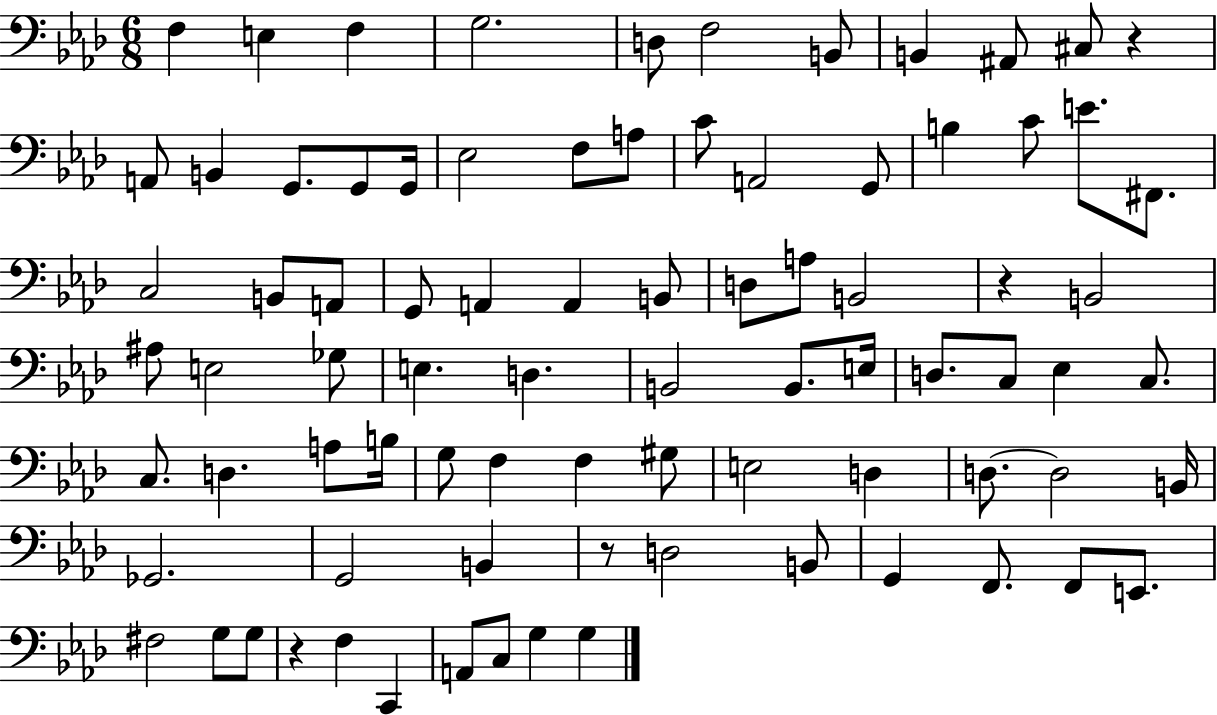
{
  \clef bass
  \numericTimeSignature
  \time 6/8
  \key aes \major
  f4 e4 f4 | g2. | d8 f2 b,8 | b,4 ais,8 cis8 r4 | \break a,8 b,4 g,8. g,8 g,16 | ees2 f8 a8 | c'8 a,2 g,8 | b4 c'8 e'8. fis,8. | \break c2 b,8 a,8 | g,8 a,4 a,4 b,8 | d8 a8 b,2 | r4 b,2 | \break ais8 e2 ges8 | e4. d4. | b,2 b,8. e16 | d8. c8 ees4 c8. | \break c8. d4. a8 b16 | g8 f4 f4 gis8 | e2 d4 | d8.~ d2 b,16 | \break ges,2. | g,2 b,4 | r8 d2 b,8 | g,4 f,8. f,8 e,8. | \break fis2 g8 g8 | r4 f4 c,4 | a,8 c8 g4 g4 | \bar "|."
}